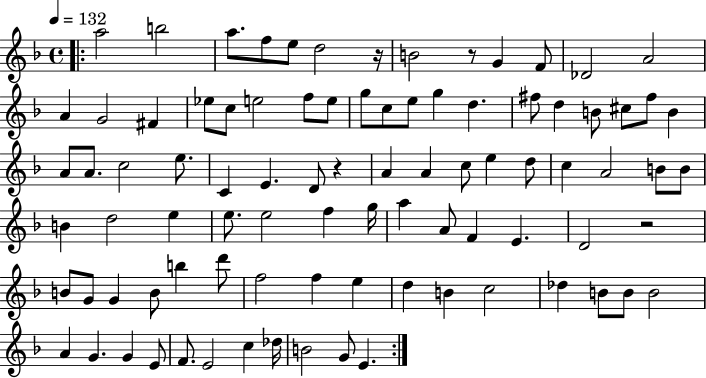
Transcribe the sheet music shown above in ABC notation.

X:1
T:
M:C
L:1/8
Q:1/4=132
K:F
|: a4 =b4 | a3/2 f e d4 z/2 | =B4 z G2 F | _D4 A4 |
A2 G4 ^F2 | _e c =e4 f =e | g c e g2 d3 | ^f d2 =B ^c ^f =B2 |
A A3/2 c4 e3/2 | C2 E3 D z2 | A2 A2 c e2 d | c2 A4 =B =B |
=B2 d4 e2 | e3/2 e4 f2 g/2 | a2 A F2 E3 | D4 z4 |
=B G G2 =B =b2 d' | f4 f2 e2 | d2 =B2 c4 | _d2 =B =B =B4 |
A2 G3 G2 E | F3/2 E4 c2 _d/2 | =B4 G E3 :|